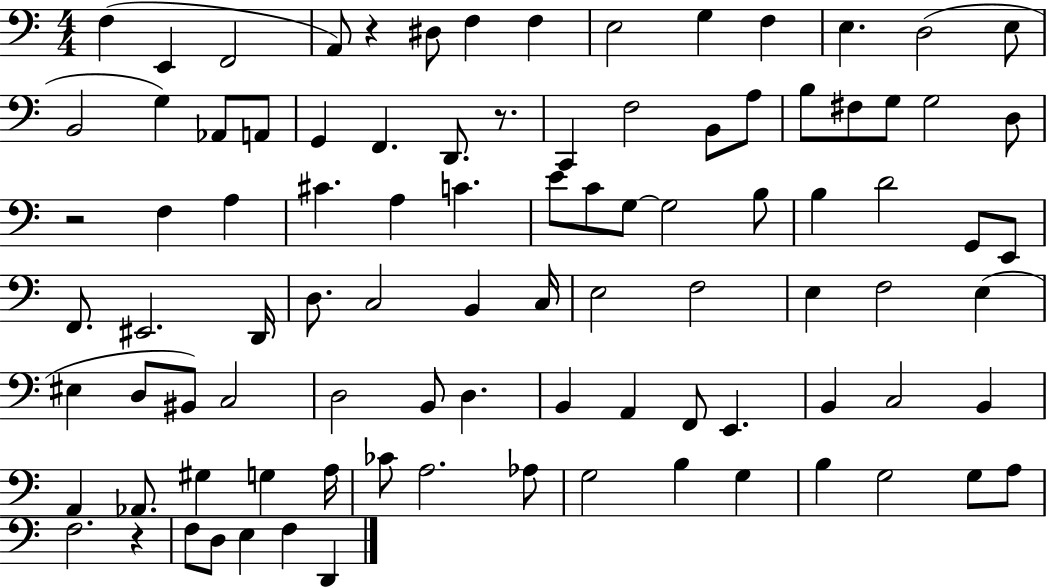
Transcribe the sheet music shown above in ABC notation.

X:1
T:
M:4/4
L:1/8
K:C clef=bass
(F,2 E,,2 F,,4 | A,,) z2 ^D, F,2 F,2 | E,4 G,2 F,2 | E,3 (D,4 E, |
B,,4 G,2) _A,, =A,, | G,,2 F,,3 D,,3/2 z3/2 | C,,2 F,4 B,, A, | B, ^F, G, G,4 D, |
z4 F,2 A,2 | ^C3 A,2 =C3 | E C G,- G,4 B, | B,2 D4 G,, E,, |
F,,3/2 ^E,,6 D,,/2 | D,3/2 C,4 B,,2 C,/2 | E,4 F,4 | E,2 F,4 (E,2 |
^E,2 D, ^B,,) C,4 | D,4 B,, D,3 | B,,2 A,,2 F,, E,,3 | B,,2 C,4 B,,2 |
A,,2 _A,,3/2 ^G,2 =G,2 =A,/2 | _C A,6 _A, | G,4 B,2 G,2 | B,2 G,4 G, A, |
F,6 z2 | F, D, E,2 F,2 D,,2 |]